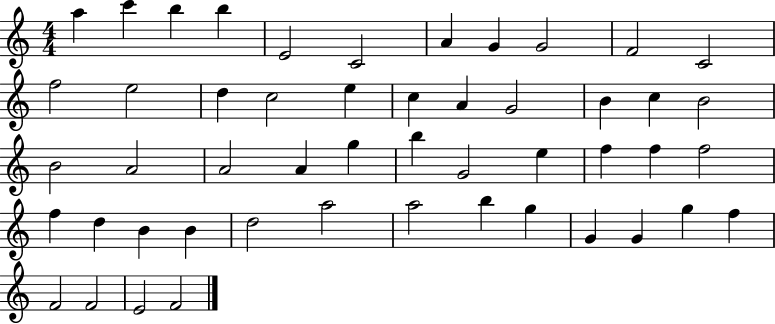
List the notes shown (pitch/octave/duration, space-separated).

A5/q C6/q B5/q B5/q E4/h C4/h A4/q G4/q G4/h F4/h C4/h F5/h E5/h D5/q C5/h E5/q C5/q A4/q G4/h B4/q C5/q B4/h B4/h A4/h A4/h A4/q G5/q B5/q G4/h E5/q F5/q F5/q F5/h F5/q D5/q B4/q B4/q D5/h A5/h A5/h B5/q G5/q G4/q G4/q G5/q F5/q F4/h F4/h E4/h F4/h